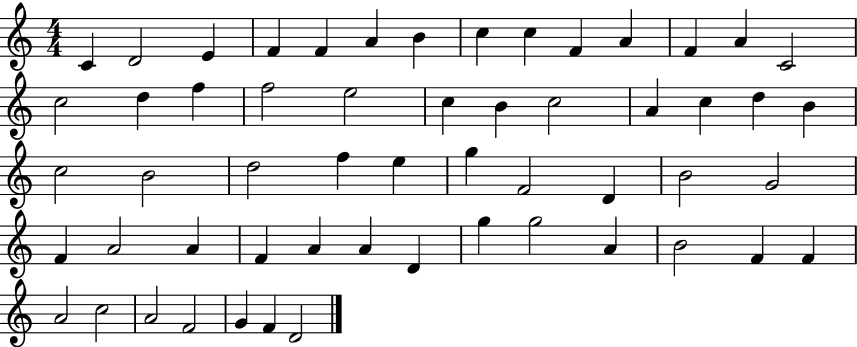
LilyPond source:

{
  \clef treble
  \numericTimeSignature
  \time 4/4
  \key c \major
  c'4 d'2 e'4 | f'4 f'4 a'4 b'4 | c''4 c''4 f'4 a'4 | f'4 a'4 c'2 | \break c''2 d''4 f''4 | f''2 e''2 | c''4 b'4 c''2 | a'4 c''4 d''4 b'4 | \break c''2 b'2 | d''2 f''4 e''4 | g''4 f'2 d'4 | b'2 g'2 | \break f'4 a'2 a'4 | f'4 a'4 a'4 d'4 | g''4 g''2 a'4 | b'2 f'4 f'4 | \break a'2 c''2 | a'2 f'2 | g'4 f'4 d'2 | \bar "|."
}